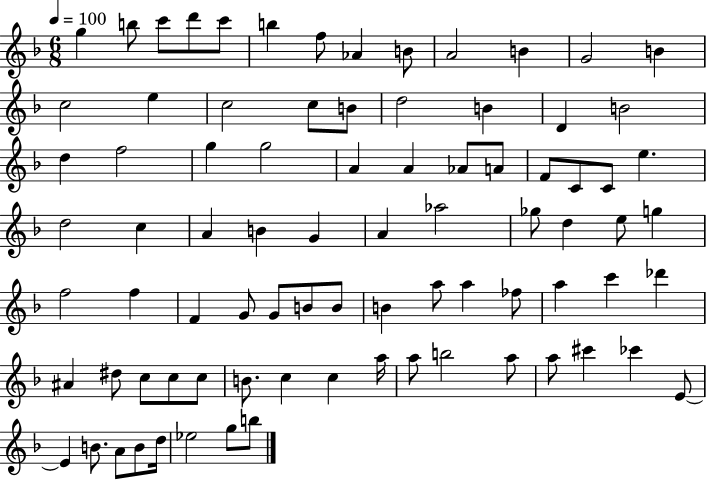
{
  \clef treble
  \numericTimeSignature
  \time 6/8
  \key f \major
  \tempo 4 = 100
  g''4 b''8 c'''8 d'''8 c'''8 | b''4 f''8 aes'4 b'8 | a'2 b'4 | g'2 b'4 | \break c''2 e''4 | c''2 c''8 b'8 | d''2 b'4 | d'4 b'2 | \break d''4 f''2 | g''4 g''2 | a'4 a'4 aes'8 a'8 | f'8 c'8 c'8 e''4. | \break d''2 c''4 | a'4 b'4 g'4 | a'4 aes''2 | ges''8 d''4 e''8 g''4 | \break f''2 f''4 | f'4 g'8 g'8 b'8 b'8 | b'4 a''8 a''4 fes''8 | a''4 c'''4 des'''4 | \break ais'4 dis''8 c''8 c''8 c''8 | b'8. c''4 c''4 a''16 | a''8 b''2 a''8 | a''8 cis'''4 ces'''4 e'8~ | \break e'4 b'8. a'8 b'8 d''16 | ees''2 g''8 b''8 | \bar "|."
}